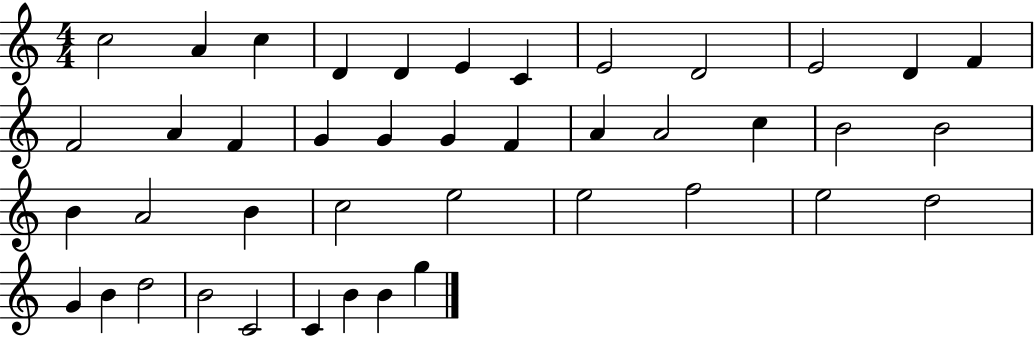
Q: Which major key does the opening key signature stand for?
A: C major